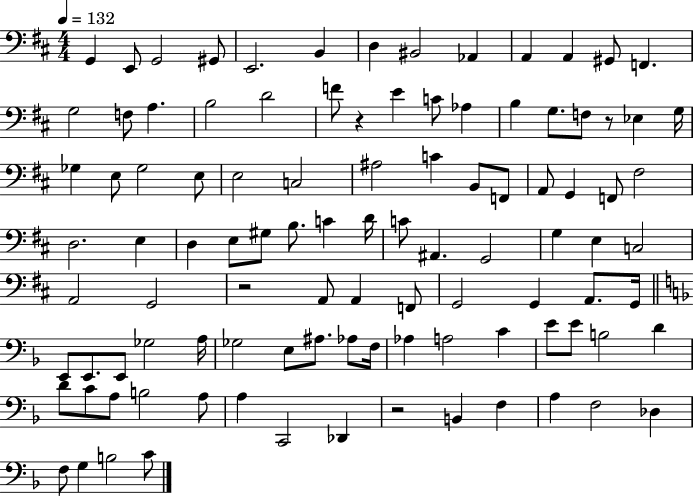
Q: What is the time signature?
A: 4/4